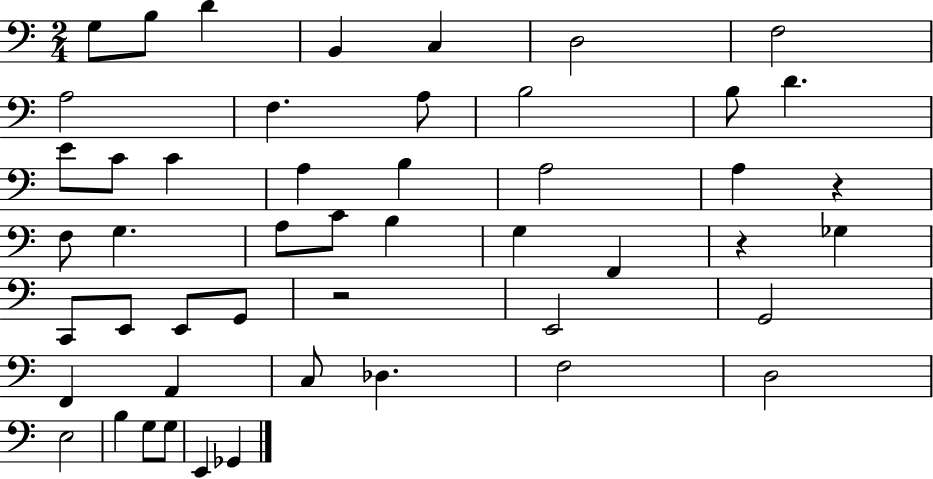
X:1
T:
M:2/4
L:1/8
K:C clef=bass
G, B, D2 | B,,2 C,2 | D,4 | F,4 |
A,4 | F,3 A, | B,4 | B, D3 |
E C C2 | A,2 B,2 | A,4 | A,2 z2 |
F, G,3 | A, C B,2 | G,2 F,,2 | z2 _G,2 |
C,, E,, E,, G,, | z4 | E,,4 | G,,4 |
F,,2 A,,2 | C, _D,3 | F,4 | D,4 |
E,4 | B,2 G, G, | E,,2 _G,,2 |]